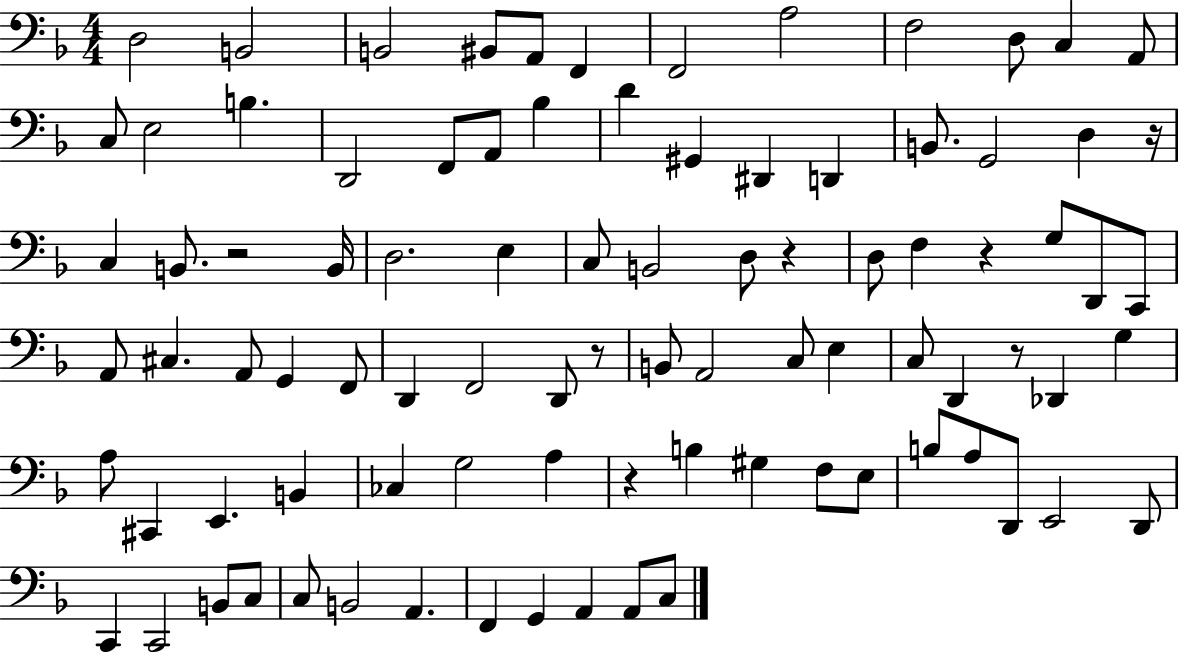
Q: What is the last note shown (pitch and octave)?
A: C3